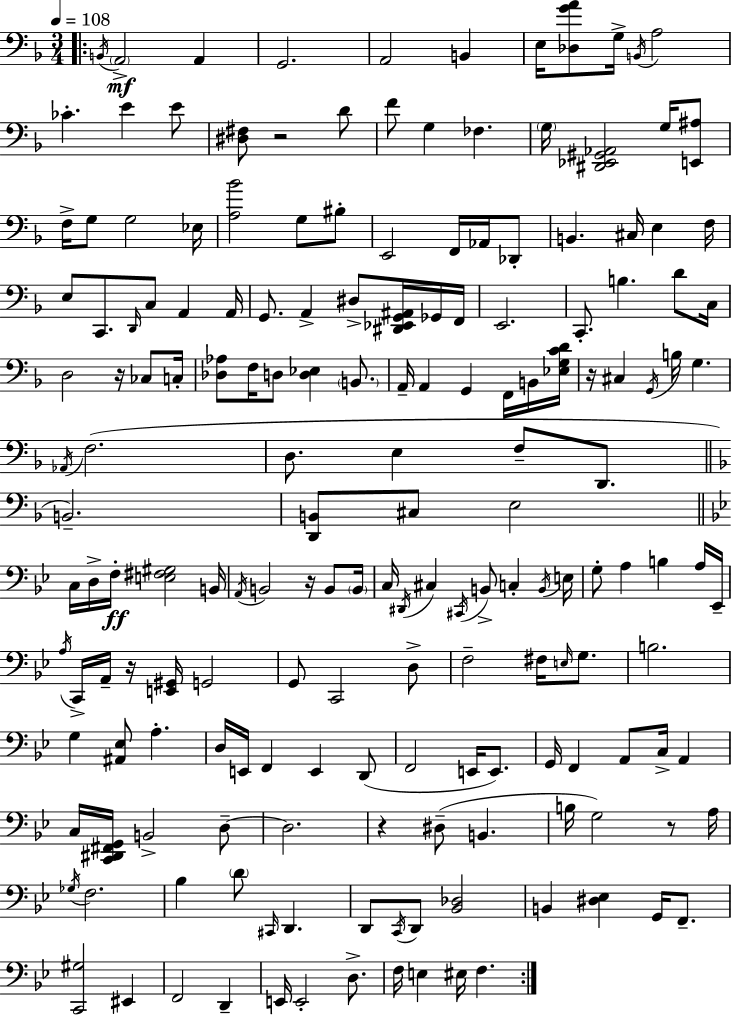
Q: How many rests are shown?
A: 7